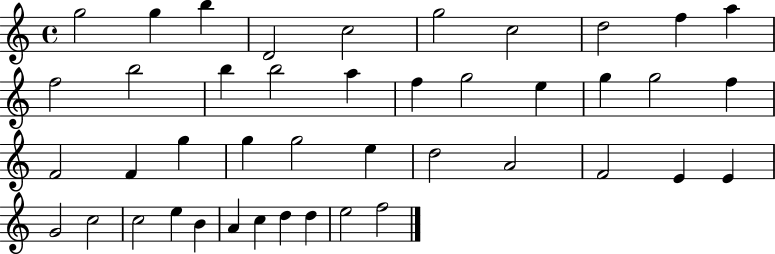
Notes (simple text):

G5/h G5/q B5/q D4/h C5/h G5/h C5/h D5/h F5/q A5/q F5/h B5/h B5/q B5/h A5/q F5/q G5/h E5/q G5/q G5/h F5/q F4/h F4/q G5/q G5/q G5/h E5/q D5/h A4/h F4/h E4/q E4/q G4/h C5/h C5/h E5/q B4/q A4/q C5/q D5/q D5/q E5/h F5/h